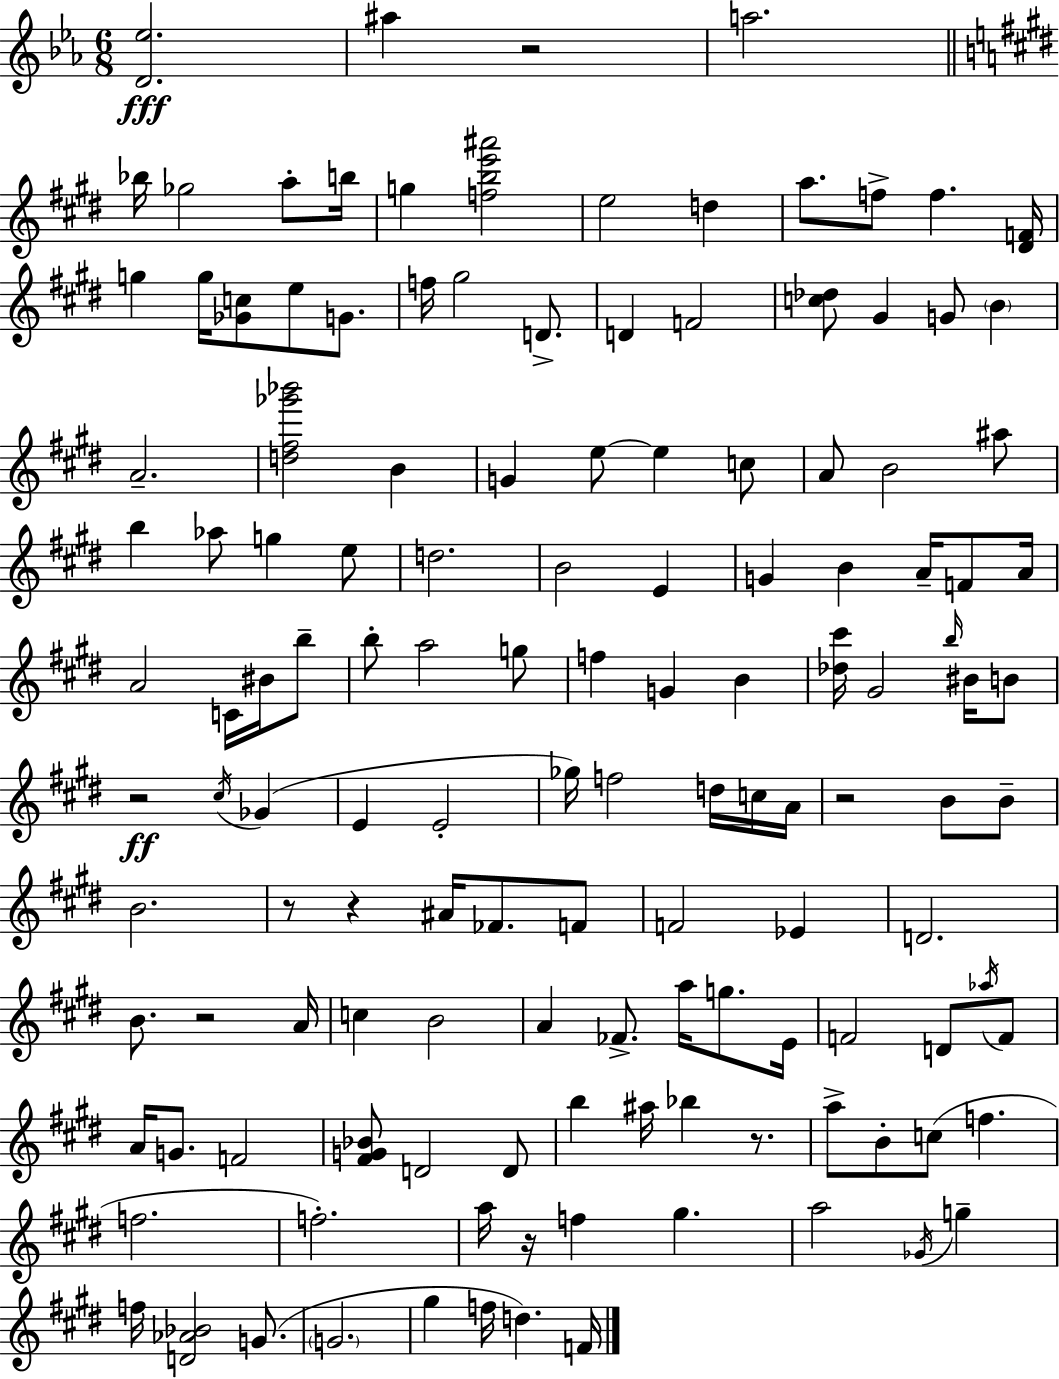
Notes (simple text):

[D4,Eb5]/h. A#5/q R/h A5/h. Bb5/s Gb5/h A5/e B5/s G5/q [F5,B5,E6,A#6]/h E5/h D5/q A5/e. F5/e F5/q. [D#4,F4]/s G5/q G5/s [Gb4,C5]/e E5/e G4/e. F5/s G#5/h D4/e. D4/q F4/h [C5,Db5]/e G#4/q G4/e B4/q A4/h. [D5,F#5,Gb6,Bb6]/h B4/q G4/q E5/e E5/q C5/e A4/e B4/h A#5/e B5/q Ab5/e G5/q E5/e D5/h. B4/h E4/q G4/q B4/q A4/s F4/e A4/s A4/h C4/s B#4/s B5/e B5/e A5/h G5/e F5/q G4/q B4/q [Db5,C#6]/s G#4/h {B5/s} B#4/s B4/e R/h {C#5/s} Gb4/q E4/q E4/h Gb5/s F5/h D5/s C5/s A4/s R/h B4/e B4/e B4/h. R/e R/q A#4/s Fb4/e. F4/e F4/h Eb4/q D4/h. B4/e. R/h A4/s C5/q B4/h A4/q Fb4/e. A5/s G5/e. E4/s F4/h D4/e {Ab5/s} F4/e A4/s G4/e. F4/h [F#4,G4,Bb4]/e D4/h D4/e B5/q A#5/s Bb5/q R/e. A5/e B4/e C5/e F5/q. F5/h. F5/h. A5/s R/s F5/q G#5/q. A5/h {Gb4/s} G5/q F5/s [D4,Ab4,Bb4]/h G4/e. G4/h. G#5/q F5/s D5/q. F4/s